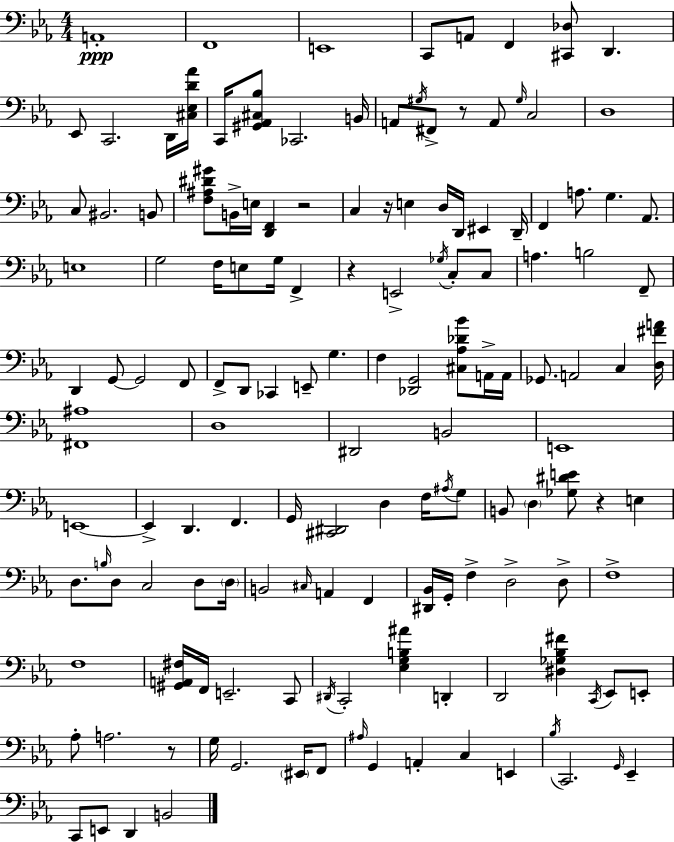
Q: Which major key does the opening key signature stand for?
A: Eb major